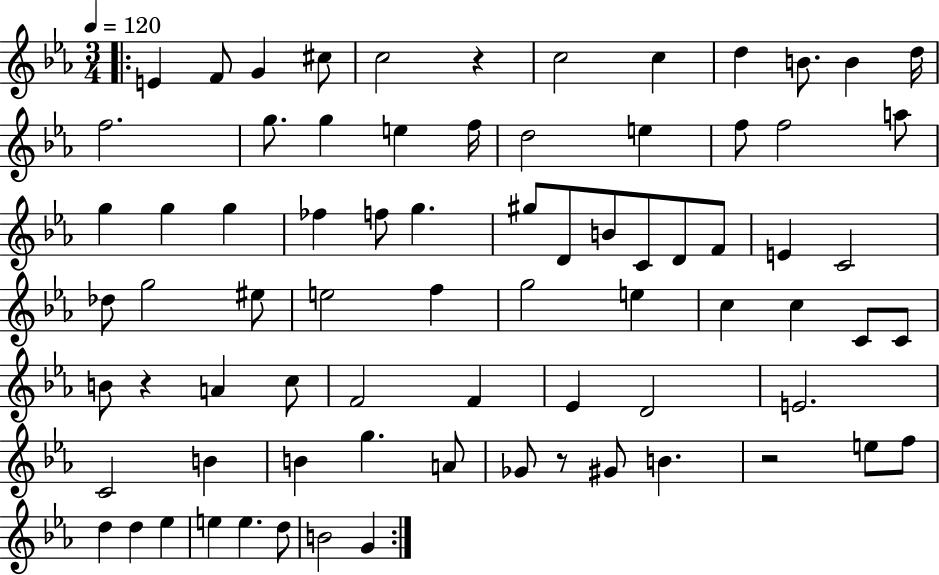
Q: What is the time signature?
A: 3/4